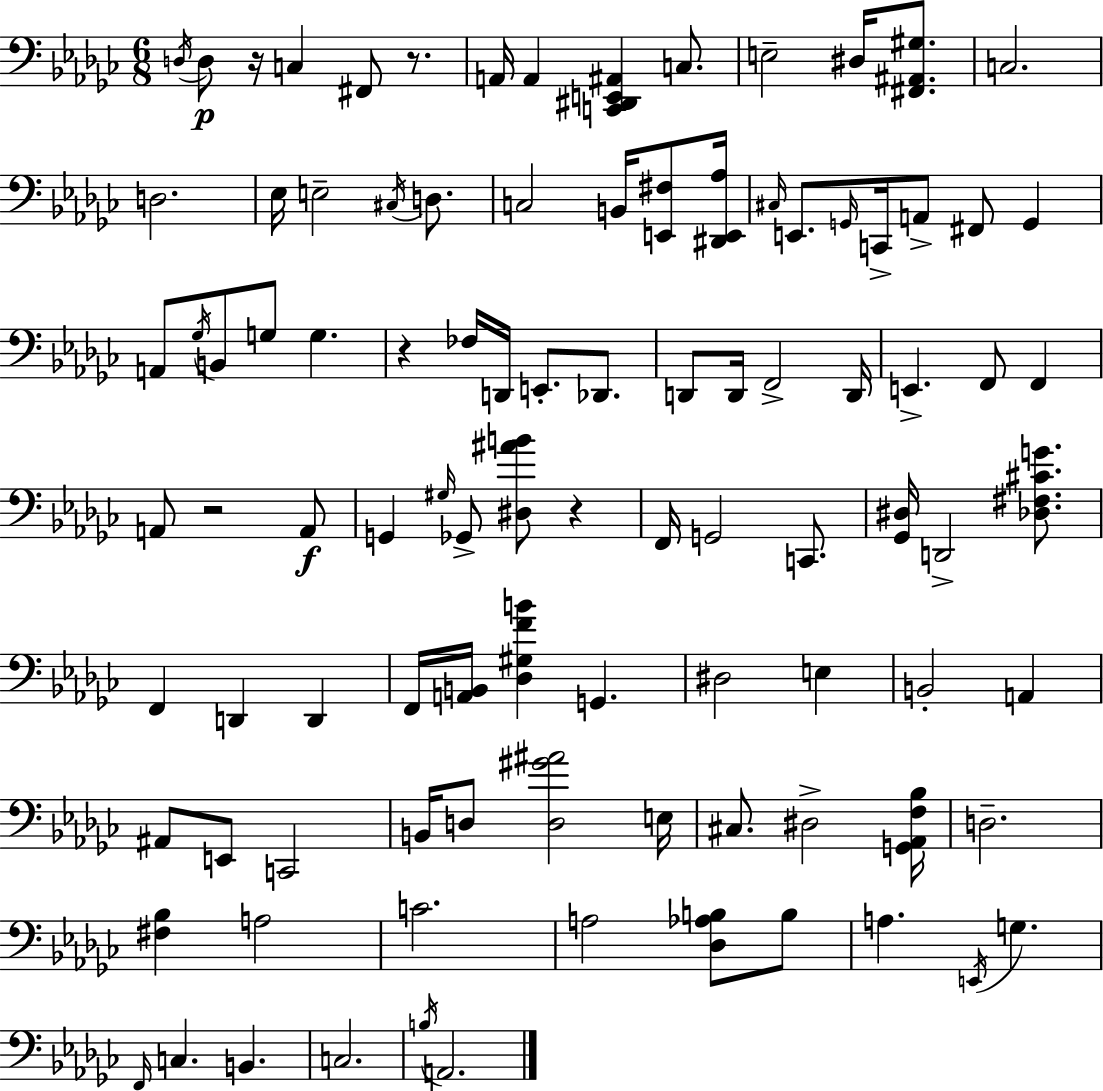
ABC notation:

X:1
T:
M:6/8
L:1/8
K:Ebm clef=bass
{/=D,/2} !p!=D, z/2 =C,2 ^F,, z3/2 | =A,,/2 =A,,2 [=C,,^D,,=E,,^A,,]2 =C,3/2 | !tenuto!=E,4 ^D,/2 [^F,,^A,,^G,]3/2 | =C,6 |
=D,6 | E,/2 !tenuto!=E,4 {/^C,/2} =D,3/2 | =C,4 =B,,/2 [=E,,^F,] [^D,,=E,,A,]/2 | {^C,/2} =E,,3/2 {=G,,/2} !accent!=C,,/2 !accent!=A,, ^F,, =G,,2 |
=A,, {/G,/2} =B,, =G, =G,3 | z2 _F,/2 =D,,/2 .=E,,3/2 _D,,3/2 | =D,, =D,,/2 !accent!F,,4 =D,,/2 | !accent!=E,,3 F,, F,,2 |
=A,, z4 !f!=A,, | =G,,2 {^G,/2} !accent!_G,, [^D,^A=B] z2 | F,,/2 =G,,4 =C,,3/2 | [G,,^D,]/2 !accent!=D,,4 [_D,^F,^C=G]3/2 |
F,,2 =D,,2 =D,,2 | F,,/2 [=A,,=B,,]/2 [D,^G,F=B]2 =G,,3 | ^D,4 =E,2 | .=B,,4 =A,,2 |
^A,, =E,, =C,,4 | =B,,/2 =D, [=D,^G^A]4 =E,/2 | ^C,3/2 !accent!^D,4 [=G,,A,,F,B,]/2 | !tenuto!=D,6 |
[^F,B,]2 =A,4 | =C6 | =A,4 [D,_A,=B,] =B, | =A,3 {/=E,,/2} =G,3 |
{F,,/2} =C,3 =B,,3 | =C,6 | {/=B,/2} =A,,6 |]